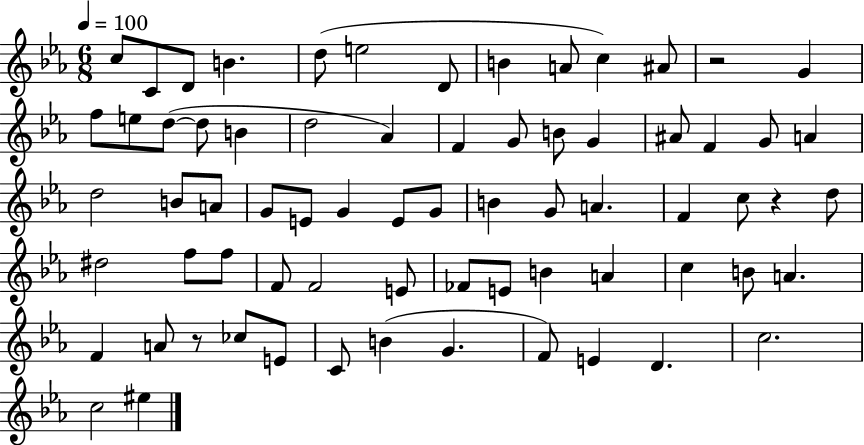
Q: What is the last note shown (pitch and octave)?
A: E#5